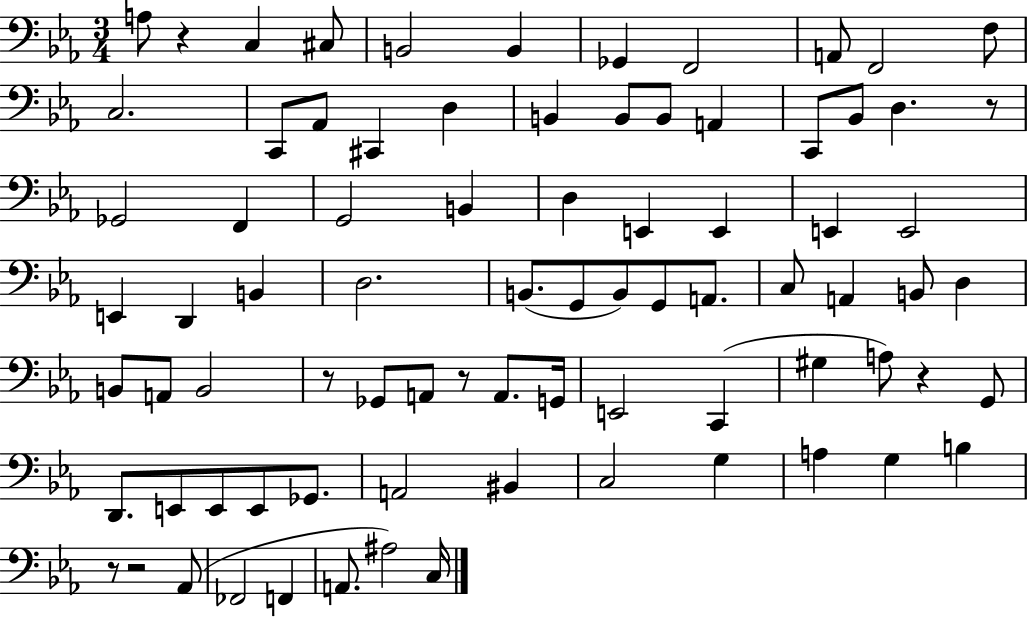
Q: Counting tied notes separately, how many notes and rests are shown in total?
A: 81